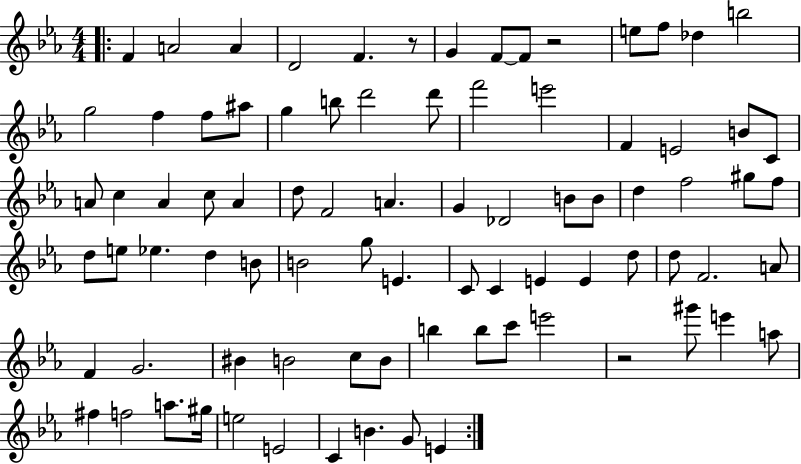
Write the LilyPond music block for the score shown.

{
  \clef treble
  \numericTimeSignature
  \time 4/4
  \key ees \major
  \repeat volta 2 { \bar ".|:" f'4 a'2 a'4 | d'2 f'4. r8 | g'4 f'8~ f'8 r2 | e''8 f''8 des''4 b''2 | \break g''2 f''4 f''8 ais''8 | g''4 b''8 d'''2 d'''8 | f'''2 e'''2 | f'4 e'2 b'8 c'8 | \break a'8 c''4 a'4 c''8 a'4 | d''8 f'2 a'4. | g'4 des'2 b'8 b'8 | d''4 f''2 gis''8 f''8 | \break d''8 e''8 ees''4. d''4 b'8 | b'2 g''8 e'4. | c'8 c'4 e'4 e'4 d''8 | d''8 f'2. a'8 | \break f'4 g'2. | bis'4 b'2 c''8 b'8 | b''4 b''8 c'''8 e'''2 | r2 gis'''8 e'''4 a''8 | \break fis''4 f''2 a''8. gis''16 | e''2 e'2 | c'4 b'4. g'8 e'4 | }
}